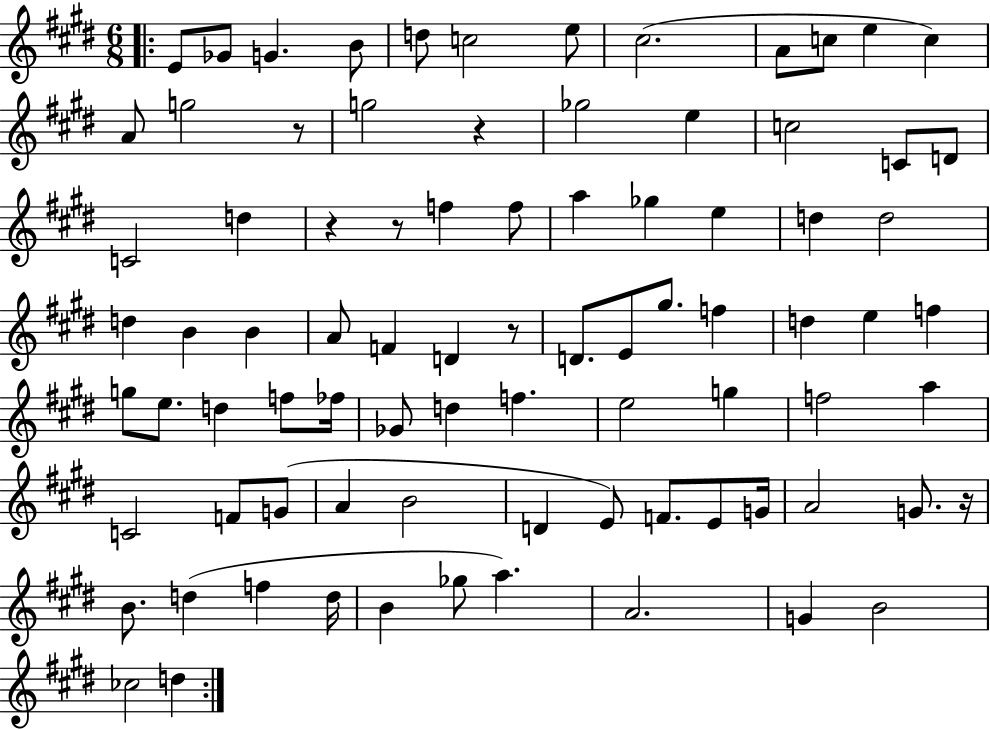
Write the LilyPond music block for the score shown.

{
  \clef treble
  \numericTimeSignature
  \time 6/8
  \key e \major
  \repeat volta 2 { \bar ".|:" e'8 ges'8 g'4. b'8 | d''8 c''2 e''8 | cis''2.( | a'8 c''8 e''4 c''4) | \break a'8 g''2 r8 | g''2 r4 | ges''2 e''4 | c''2 c'8 d'8 | \break c'2 d''4 | r4 r8 f''4 f''8 | a''4 ges''4 e''4 | d''4 d''2 | \break d''4 b'4 b'4 | a'8 f'4 d'4 r8 | d'8. e'8 gis''8. f''4 | d''4 e''4 f''4 | \break g''8 e''8. d''4 f''8 fes''16 | ges'8 d''4 f''4. | e''2 g''4 | f''2 a''4 | \break c'2 f'8 g'8( | a'4 b'2 | d'4 e'8) f'8. e'8 g'16 | a'2 g'8. r16 | \break b'8. d''4( f''4 d''16 | b'4 ges''8 a''4.) | a'2. | g'4 b'2 | \break ces''2 d''4 | }
}